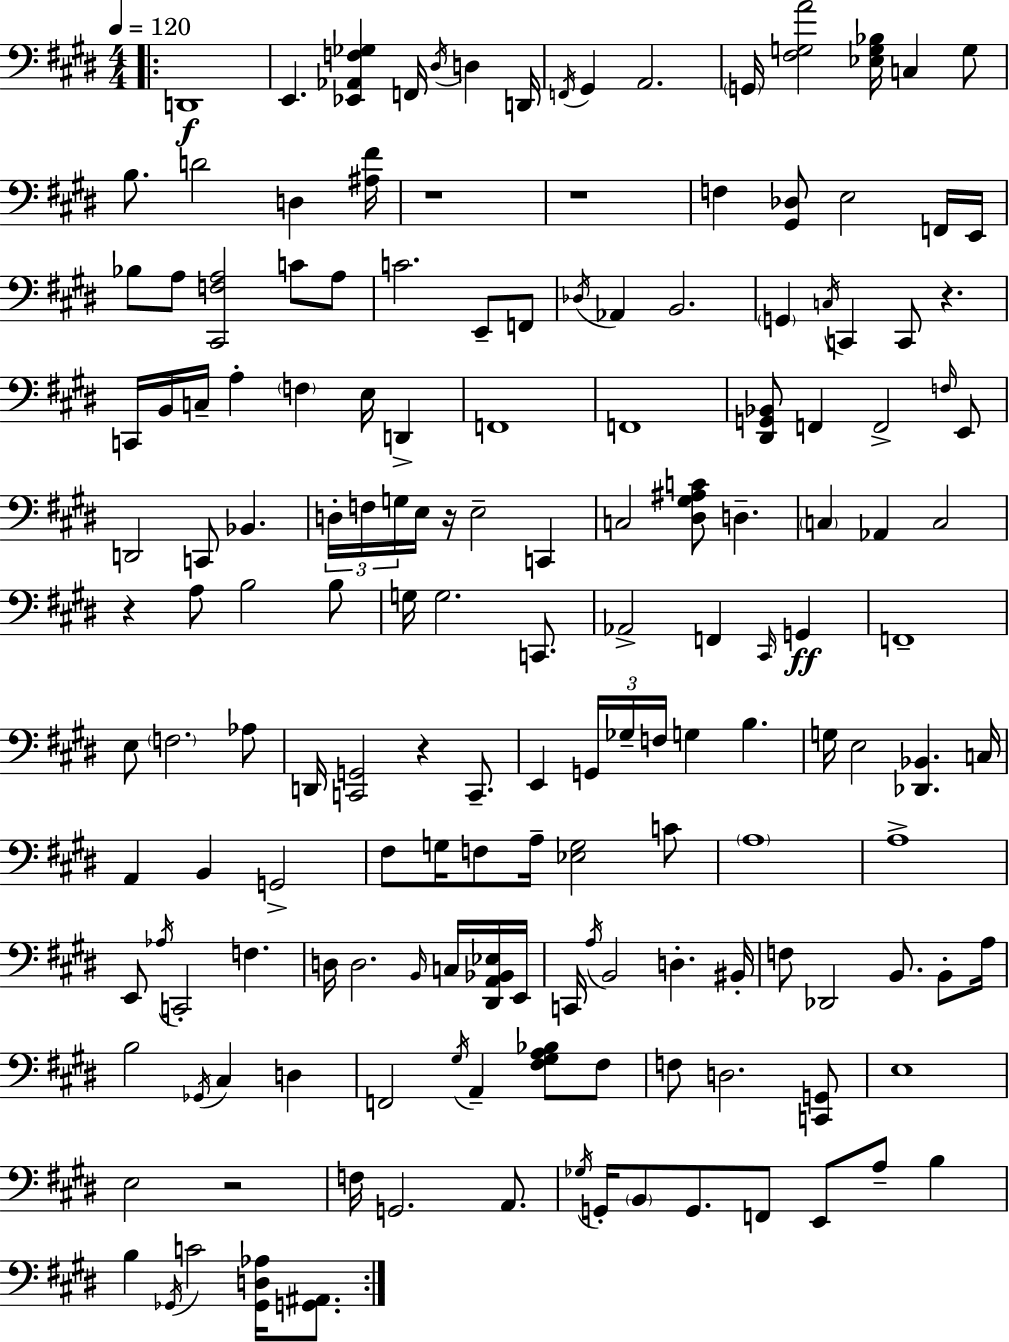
D2/w E2/q. [Eb2,Ab2,F3,Gb3]/q F2/s {D#3/s} D3/q D2/s {F2/s} G#2/q A2/h. G2/s [F#3,G3,A4]/h [Eb3,G3,Bb3]/s C3/q G3/e B3/e. D4/h D3/q [A#3,F#4]/s R/w R/w F3/q [G#2,Db3]/e E3/h F2/s E2/s Bb3/e A3/e [C#2,F3,A3]/h C4/e A3/e C4/h. E2/e F2/e {Db3/s} Ab2/q B2/h. G2/q {C3/s} C2/q C2/e R/q. C2/s B2/s C3/s A3/q F3/q E3/s D2/q F2/w F2/w [D#2,G2,Bb2]/e F2/q F2/h {F3/s} E2/e D2/h C2/e Bb2/q. 3(D3/s F3/s G3/s) E3/s R/s E3/h C2/q C3/h [D#3,G#3,A#3,C4]/e D3/q. C3/q Ab2/q C3/h R/q A3/e B3/h B3/e G3/s G3/h. C2/e. Ab2/h F2/q {C#2/s} G2/q F2/w E3/e F3/h. Ab3/e D2/s [C2,G2]/h R/q C2/e. E2/q 3(G2/s Gb3/s F3/s) G3/q B3/q. G3/s E3/h [Db2,Bb2]/q. C3/s A2/q B2/q G2/h F#3/e G3/s F3/e A3/s [Eb3,G3]/h C4/e A3/w A3/w E2/e {Ab3/s} C2/h F3/q. D3/s D3/h. {B2/s} C3/s [D#2,A2,Bb2,Eb3]/s E2/s C2/s {A3/s} B2/h D3/q. B#2/s F3/e Db2/h B2/e. B2/e A3/s B3/h {Gb2/s} C#3/q D3/q F2/h {G#3/s} A2/q [F#3,G#3,A3,Bb3]/e F#3/e F3/e D3/h. [C2,G2]/e E3/w E3/h R/h F3/s G2/h. A2/e. {Gb3/s} G2/s B2/e G2/e. F2/e E2/e A3/e B3/q B3/q {Gb2/s} C4/h [Gb2,D3,Ab3]/s [G2,A#2]/e.